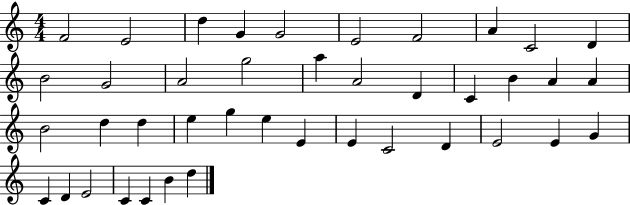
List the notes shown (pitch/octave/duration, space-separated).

F4/h E4/h D5/q G4/q G4/h E4/h F4/h A4/q C4/h D4/q B4/h G4/h A4/h G5/h A5/q A4/h D4/q C4/q B4/q A4/q A4/q B4/h D5/q D5/q E5/q G5/q E5/q E4/q E4/q C4/h D4/q E4/h E4/q G4/q C4/q D4/q E4/h C4/q C4/q B4/q D5/q